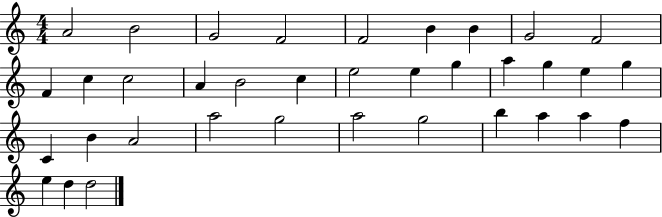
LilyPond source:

{
  \clef treble
  \numericTimeSignature
  \time 4/4
  \key c \major
  a'2 b'2 | g'2 f'2 | f'2 b'4 b'4 | g'2 f'2 | \break f'4 c''4 c''2 | a'4 b'2 c''4 | e''2 e''4 g''4 | a''4 g''4 e''4 g''4 | \break c'4 b'4 a'2 | a''2 g''2 | a''2 g''2 | b''4 a''4 a''4 f''4 | \break e''4 d''4 d''2 | \bar "|."
}